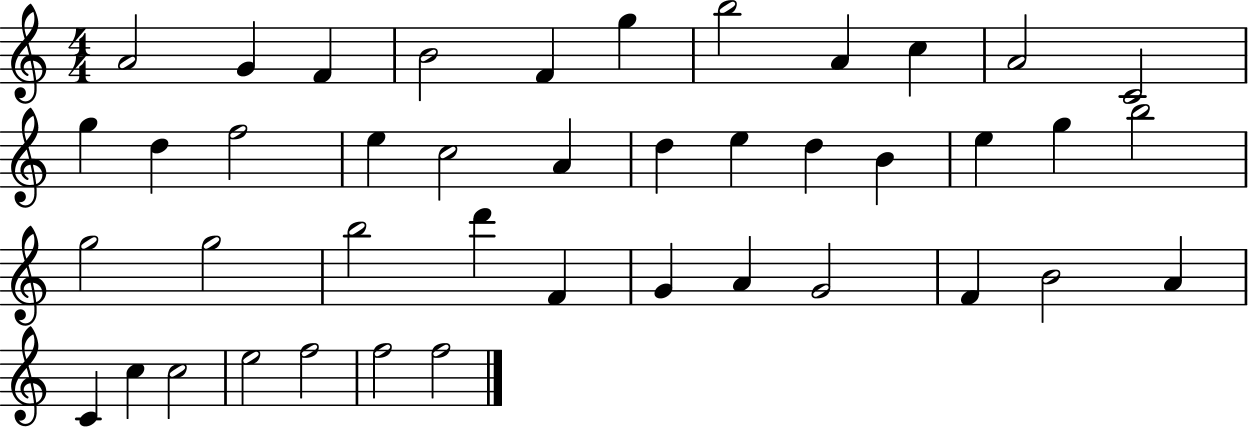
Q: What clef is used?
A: treble